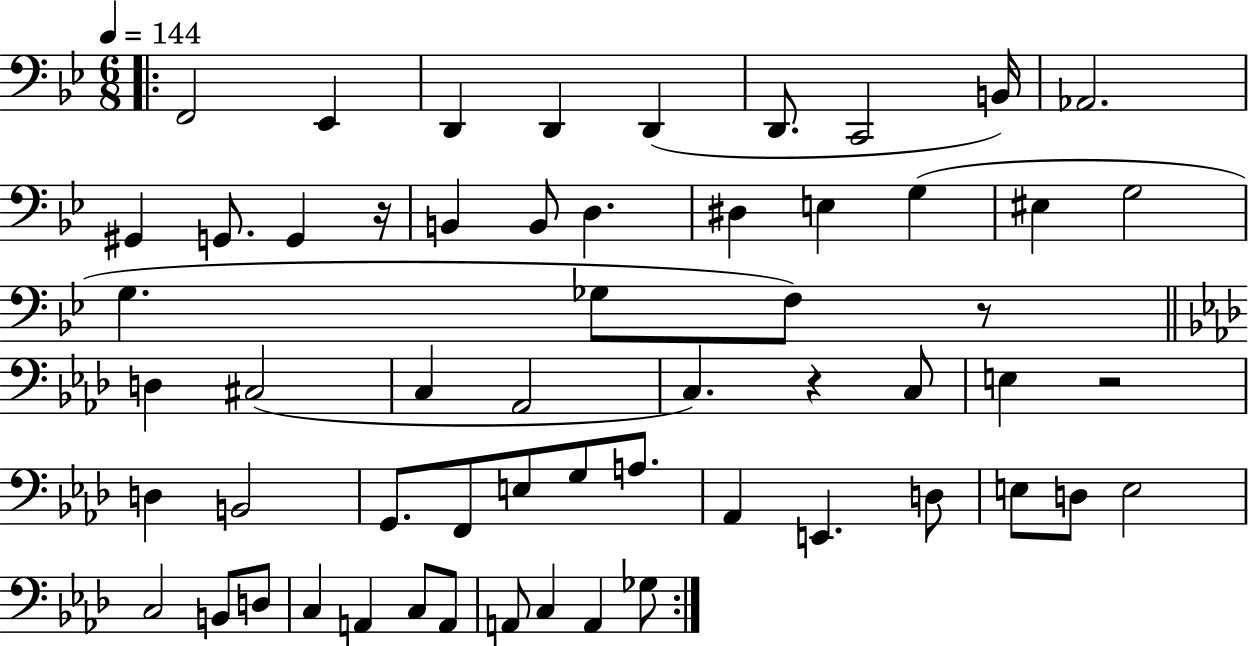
X:1
T:
M:6/8
L:1/8
Q:1/4=144
K:Bb clef=bass
|: F,,4 E,,2 | D,,2 D,,2 (D,,2 | D,,3/2 C,,4 =B,,/2) | _A,,6 |
^G,,2 =G,,3/2 =G,,2 z/2 | =B,,2 =B,, D,3 | ^D,2 =E,2 (G,2 | ^E,2 G,4 |
G,3 _G, F,) z ||
K:Ab clef=bass
=D,2 (^C,4 | C,2 A,,4 | C,3) z2 C, | =E,2 z4 |
=D,2 =B,,4 | G,,3/2 F,, =E, G, =A,3/2 | A,,2 =E,,3 =D, | =E, =D, =E,4 |
C,4 =B,, =D, | C,2 =A,,2 C, =A,, | =A,, C,2 =A,,2 _G, :|